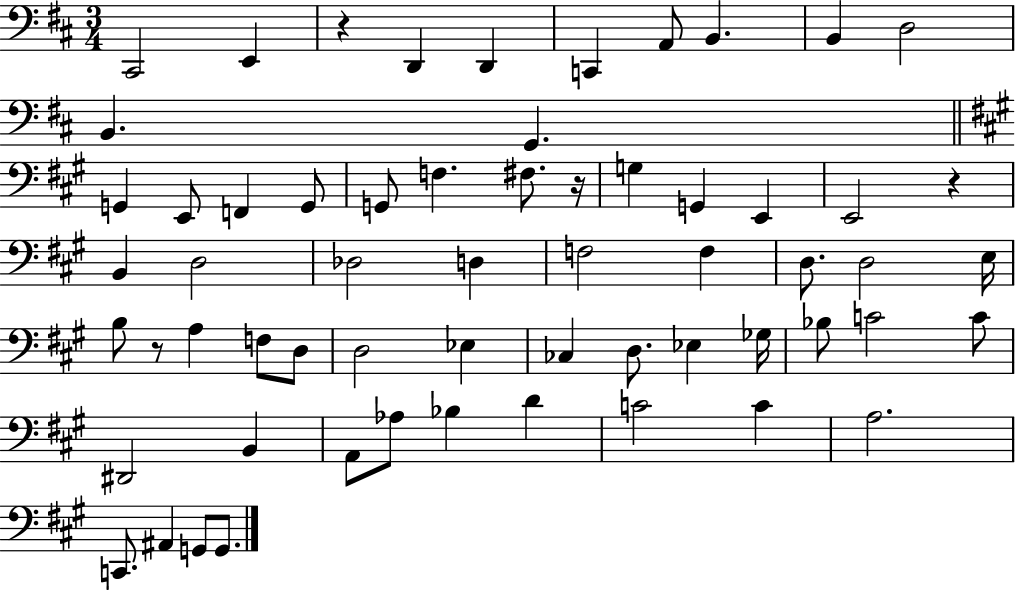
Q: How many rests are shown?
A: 4